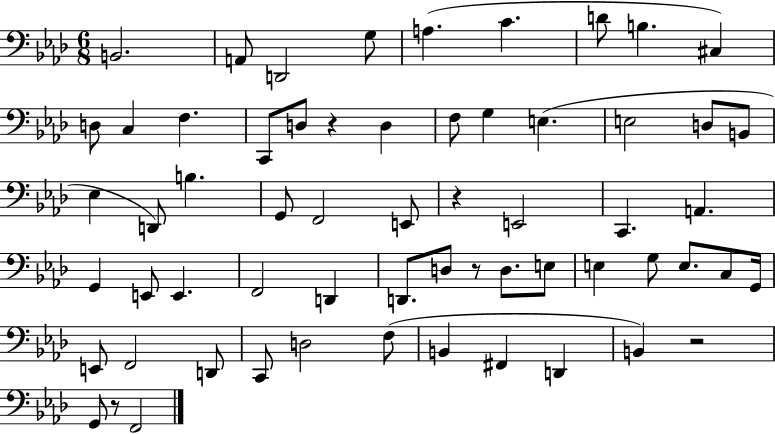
B2/h. A2/e D2/h G3/e A3/q. C4/q. D4/e B3/q. C#3/q D3/e C3/q F3/q. C2/e D3/e R/q D3/q F3/e G3/q E3/q. E3/h D3/e B2/e Eb3/q D2/e B3/q. G2/e F2/h E2/e R/q E2/h C2/q. A2/q. G2/q E2/e E2/q. F2/h D2/q D2/e. D3/e R/e D3/e. E3/e E3/q G3/e E3/e. C3/e G2/s E2/e F2/h D2/e C2/e D3/h F3/e B2/q F#2/q D2/q B2/q R/h G2/e R/e F2/h